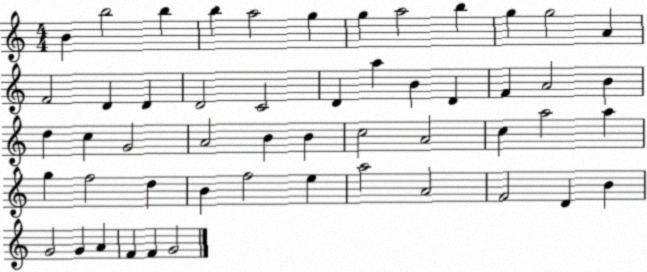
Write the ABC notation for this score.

X:1
T:
M:4/4
L:1/8
K:C
B2 b4 b2 | b2 a4 g2 | g2 a4 b2 | g2 g4 A2 |
F4 D2 D2 | D4 C4 | D2 a2 B2 D2 | F2 A4 B2 |
d2 c2 G4 | A4 B2 B2 | c4 A4 | c2 a4 a2 |
g2 f4 d2 | B2 f4 e2 | a4 A4 | F4 D2 B2 |
G4 G2 A2 | F2 F2 G4 |]